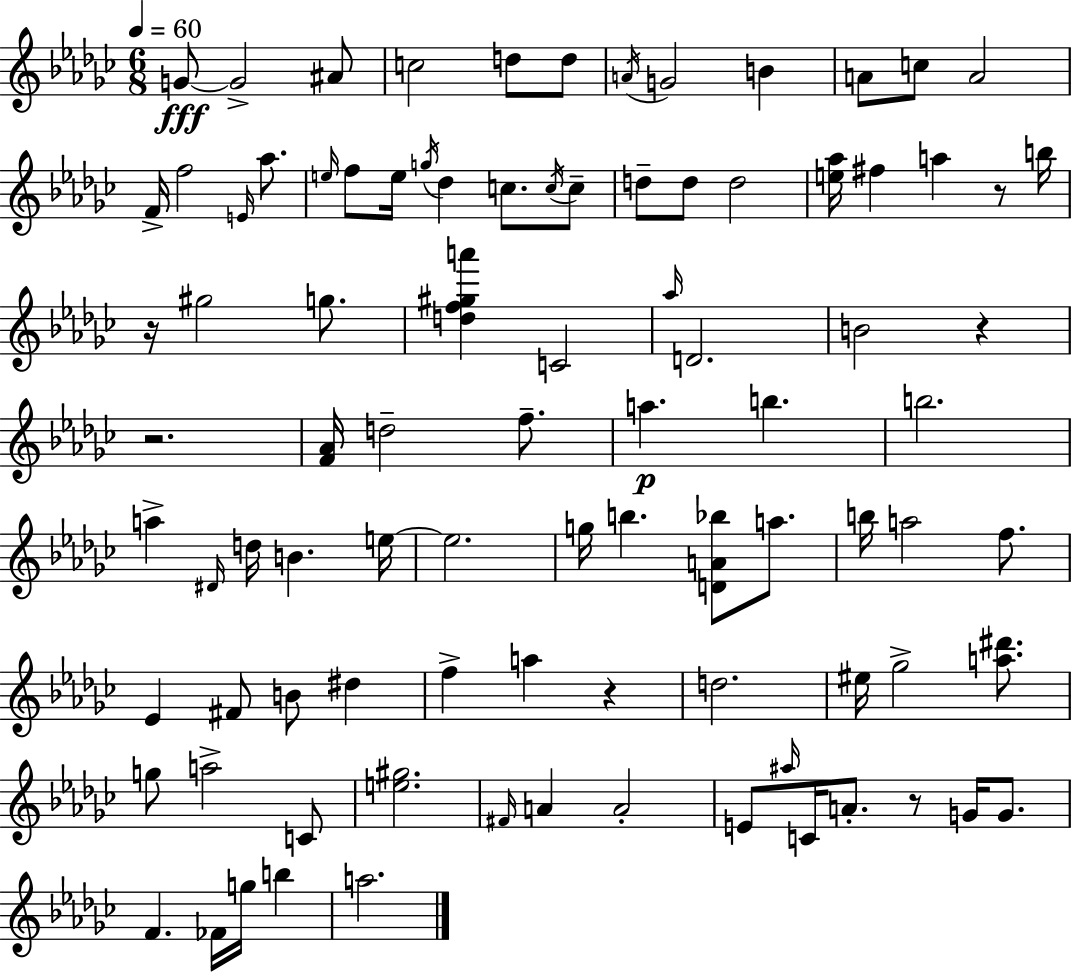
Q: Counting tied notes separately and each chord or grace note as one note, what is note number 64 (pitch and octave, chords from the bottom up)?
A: D5